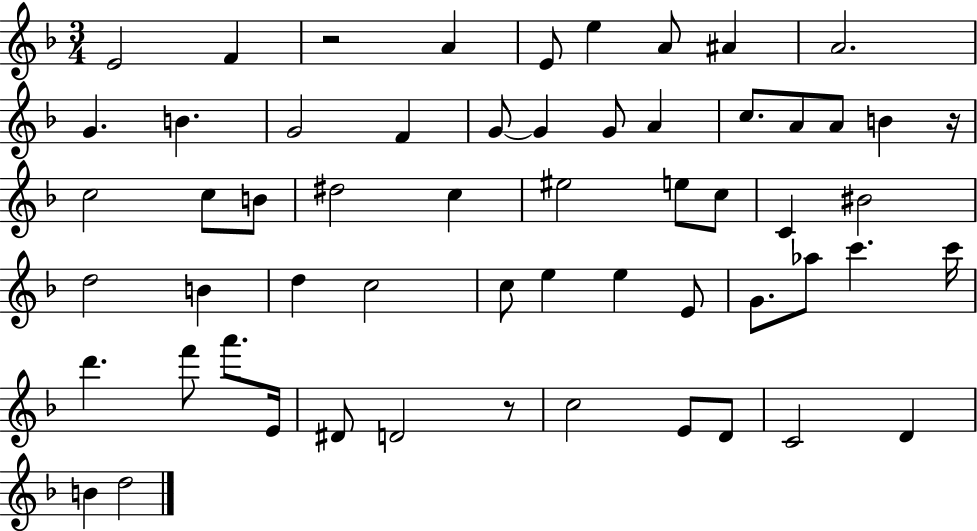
E4/h F4/q R/h A4/q E4/e E5/q A4/e A#4/q A4/h. G4/q. B4/q. G4/h F4/q G4/e G4/q G4/e A4/q C5/e. A4/e A4/e B4/q R/s C5/h C5/e B4/e D#5/h C5/q E#5/h E5/e C5/e C4/q B#4/h D5/h B4/q D5/q C5/h C5/e E5/q E5/q E4/e G4/e. Ab5/e C6/q. C6/s D6/q. F6/e A6/e. E4/s D#4/e D4/h R/e C5/h E4/e D4/e C4/h D4/q B4/q D5/h